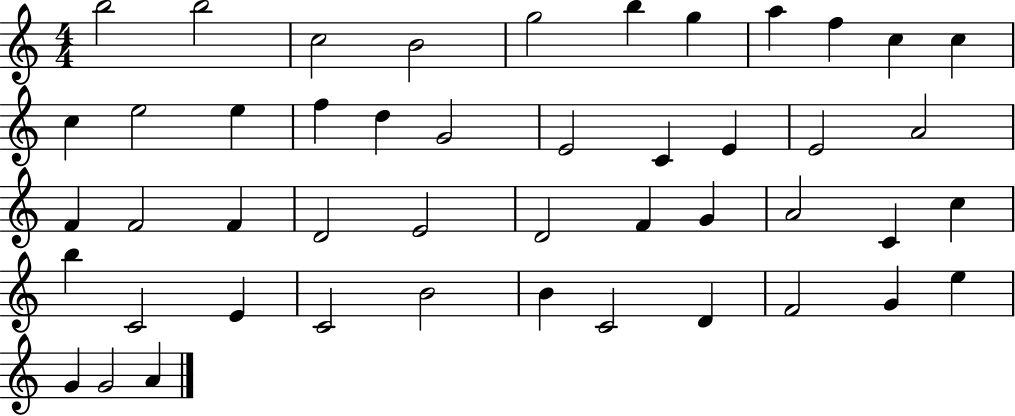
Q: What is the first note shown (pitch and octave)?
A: B5